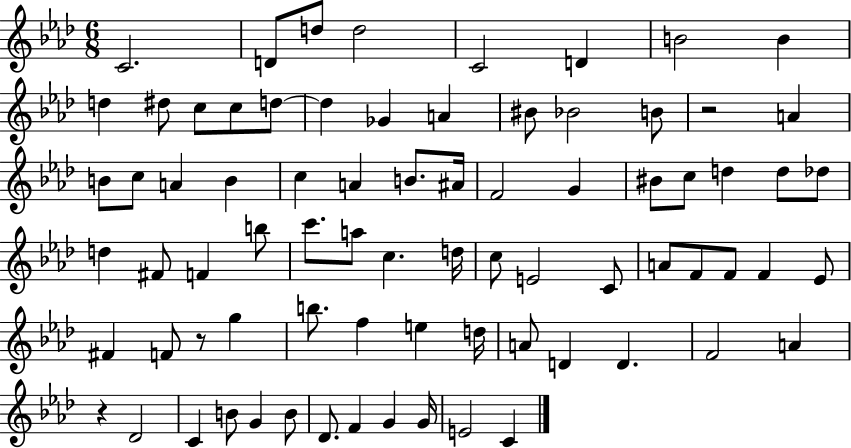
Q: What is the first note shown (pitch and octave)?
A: C4